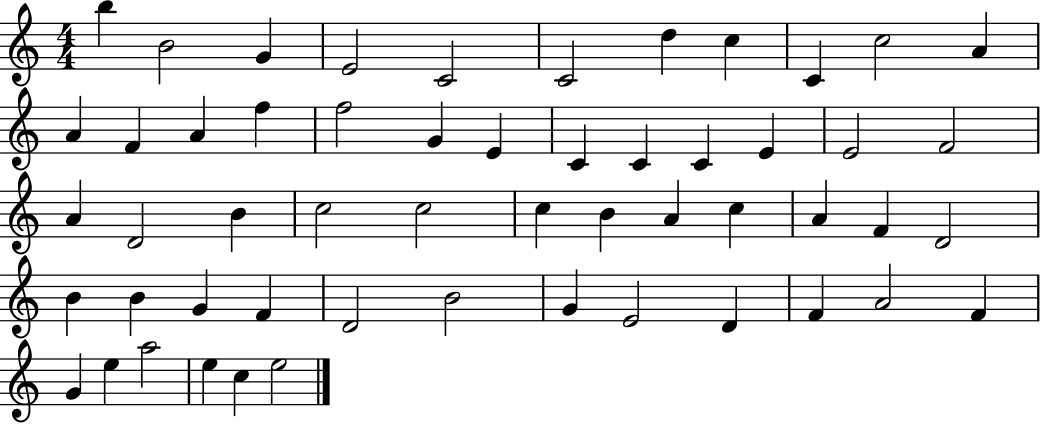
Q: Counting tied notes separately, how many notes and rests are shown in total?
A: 54